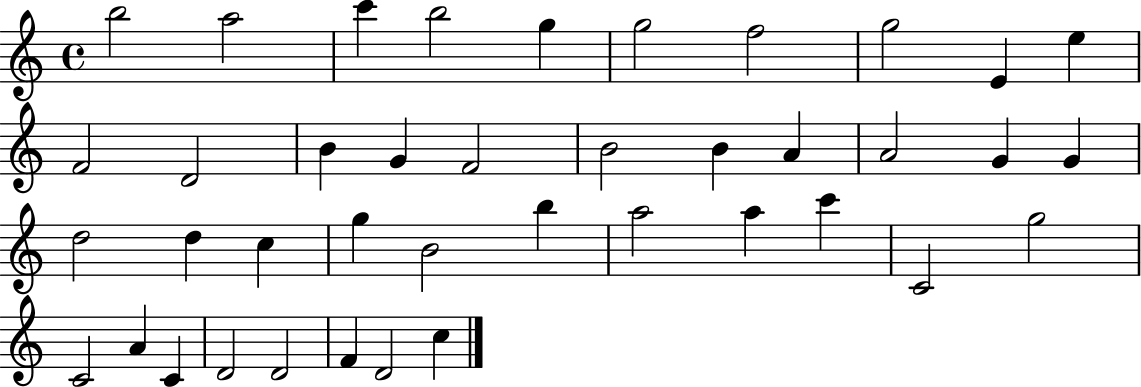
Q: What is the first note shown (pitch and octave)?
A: B5